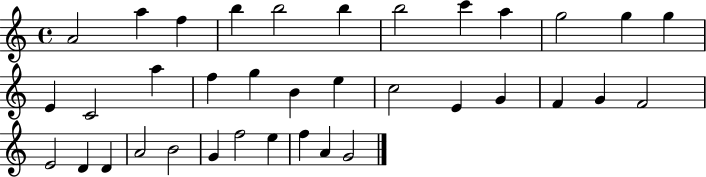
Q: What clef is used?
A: treble